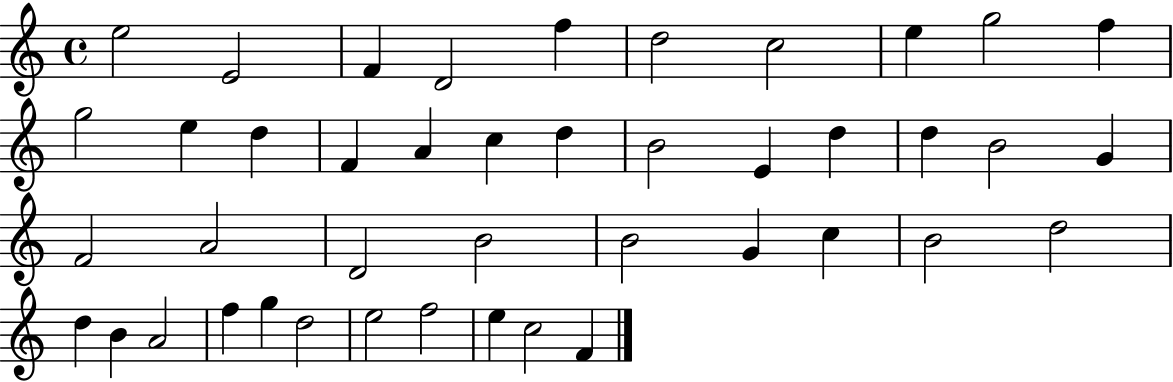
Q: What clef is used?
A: treble